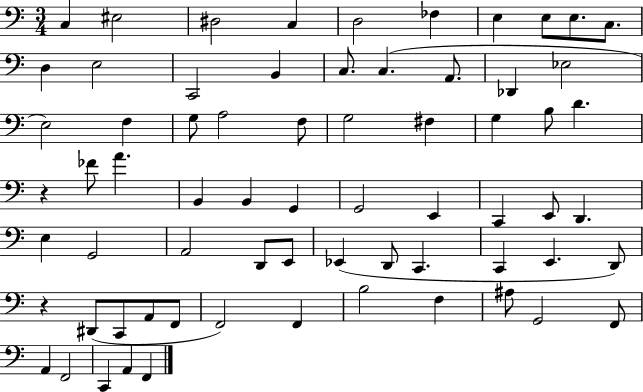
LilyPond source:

{
  \clef bass
  \numericTimeSignature
  \time 3/4
  \key c \major
  c4 eis2 | dis2 c4 | d2 fes4 | e4 e8 e8. c8. | \break d4 e2 | c,2 b,4 | c8. c4.( a,8. | des,4 ees2 | \break e2) f4 | g8 a2 f8 | g2 fis4 | g4 b8 d'4. | \break r4 fes'8 a'4. | b,4 b,4 g,4 | g,2 e,4 | c,4 e,8 d,4. | \break e4 g,2 | a,2 d,8 e,8 | ees,4( d,8 c,4. | c,4 e,4. d,8) | \break r4 dis,8( c,8 a,8 f,8 | f,2) f,4 | b2 f4 | ais8 g,2 f,8 | \break a,4 f,2 | c,4 a,4 f,4 | \bar "|."
}